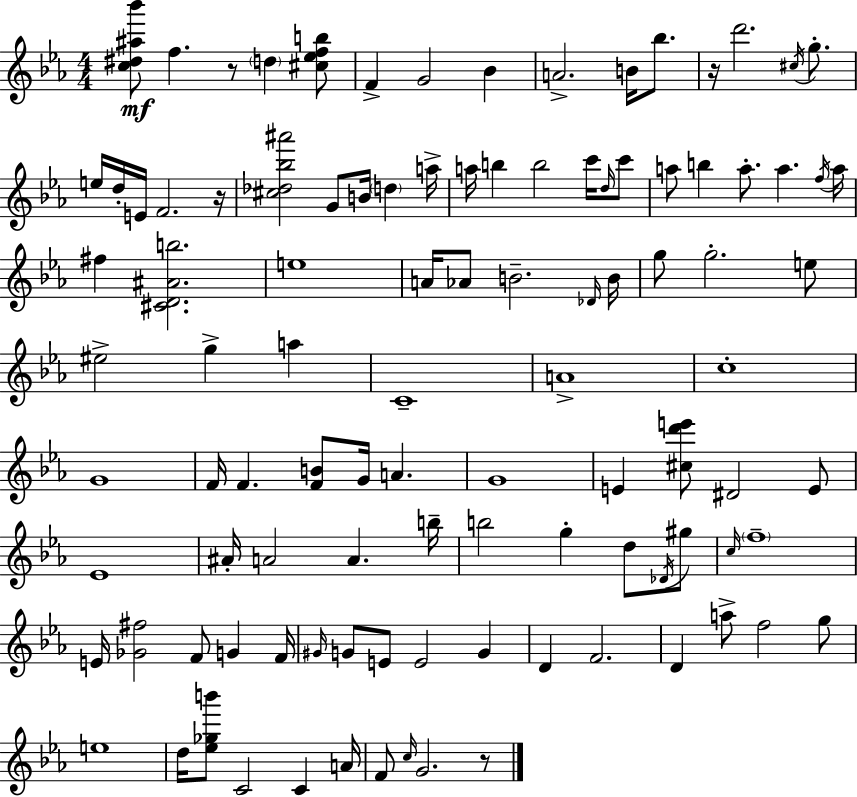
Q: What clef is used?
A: treble